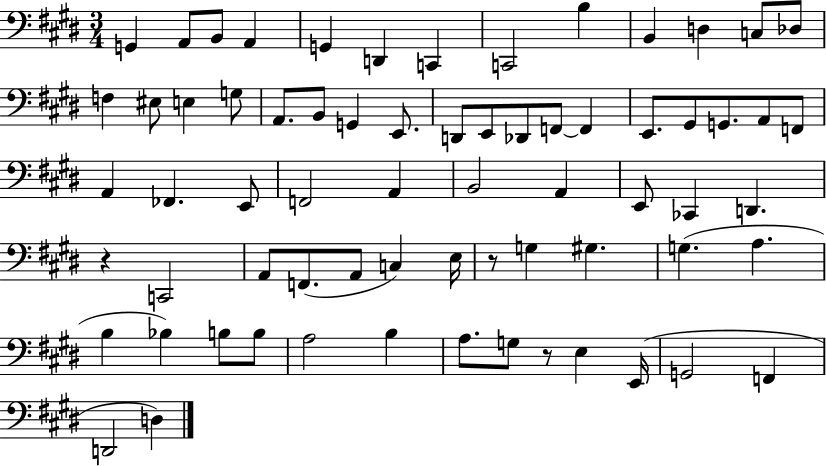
X:1
T:
M:3/4
L:1/8
K:E clef=bass
=G,,2 A,, B,, A,,2 | =G,,2 =D,,2 =C,,2 | =C,,4 B,2 | B,,2 =D,2 =C, _D, |
=F,2 ^E, =E,2 =G, | A,,3/2 B,, =G,,2 E,,3/2 | =D,, E,, _D,, =F,,- =F,,2 | E,,3/2 G,, =G,,3/2 A,, =F,, |
A,,2 _F,,3 E,, | =F,,4 A,,2 | B,,4 A,,2 | E,, _C,,2 =D,,3 |
z2 =C,,4 | A,, (=F,,3/2 A,, =C,2) E,/2 | z =G,2 ^G,3 | (=G,3 A,3 |
B,2 _B,2) =B, =B, | A,4 B,2 | A,3/2 =G, z E,2 (E,,/2 | =G,,4 =F,,2 |
=D,,4 =D,2) |]